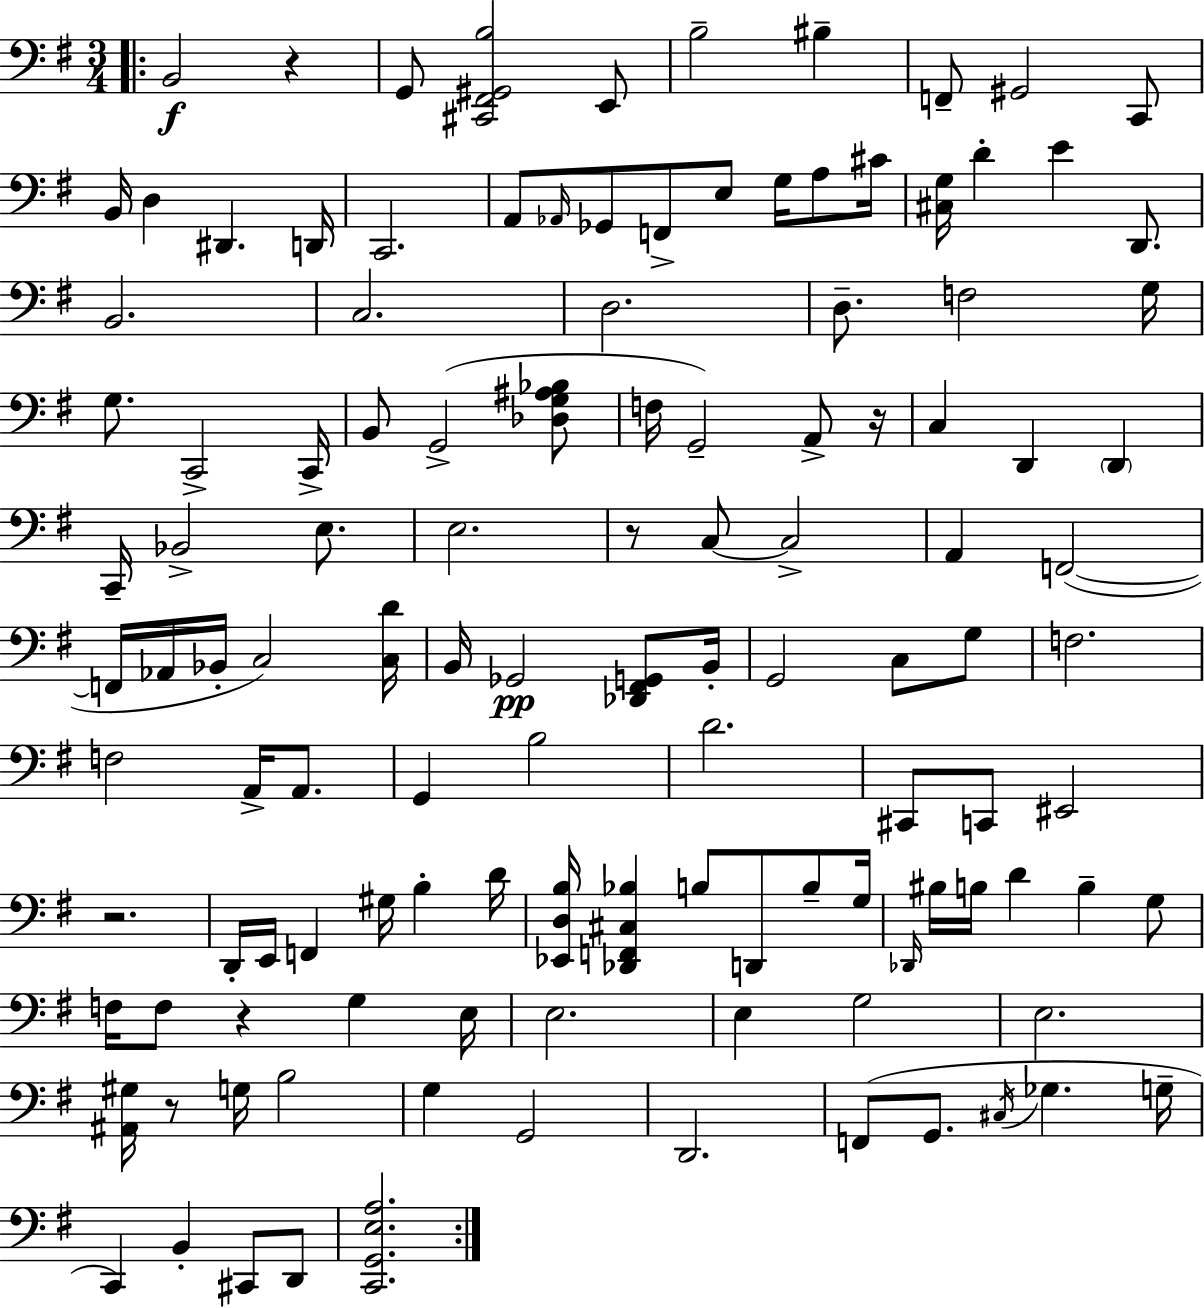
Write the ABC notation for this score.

X:1
T:
M:3/4
L:1/8
K:G clef=bass
|: !f!B,,4 z2 | G,, [^C,,F,,^G,,B,]4 E,, | !tenuto!B,4 !tenuto!^B,2 | !tenuto!=F,, ^G,,4 C,, |
B,,/2 D,2 ^D,,3 =D,,/2 | C,,6 | A,, {_A,,/2} _G,, !accent!=F,, E, =G,/2 =A, ^C/2 | [^C,G,]/2 .D2 E2 D,,3/2 |
B,,6 | C,6 | D,6 | !tenuto!D,3/2 =F,4 G,/2 |
G,3/2 !accent!C,,4 !accent!C,,/2 | B,, (!accent!G,,4 [_D,G,^A,_B,] | =F,/2 !tenuto!G,,4) !accent!A,, z/2 | C,2 D,,2 D,,2 |
!tenuto!C,,/2 !accent!_B,,4 E,3/2 | E,6 | z C,- !accent!C,4 | A,,2 (=F,,4- |
=F,,/2 _A,,/2 ._B,,/2 C,4) [C,D]/2 | B,,/2 !pp!_G,,4 [_D,,F,,=G,,] .B,,/2 | G,,4 C, G, | =F,6 |
=F,4 !accent!A,,/2 A,,3/2 | G,,2 B,4 | D6 | ^C,, =C,, ^E,,4 |
z6 | .D,,/2 E,,/2 =F,,2 ^G,/2 .B,2 D/2 | [_E,,D,B,]/2 [_D,,=F,,^C,_B,]2 =B, =D,, !tenuto!=B, G,/2 | {_D,,/2} ^B,/2 =B,/2 =D2 !tenuto!=B,2 G, |
=F,/2 =F, z2 G,2 E,/2 | E,6 | E,2 G,4 | E,6 |
[^A,,^G,]/2 z =G,/2 B,4 | G,2 G,,4 | D,,6 | (=F,, G,,3/2 {/^C,/2} _G,3 !tenuto!=G,/2 |
C,,2) .B,,2 ^C,, D,, | [C,,G,,E,A,]6 :|